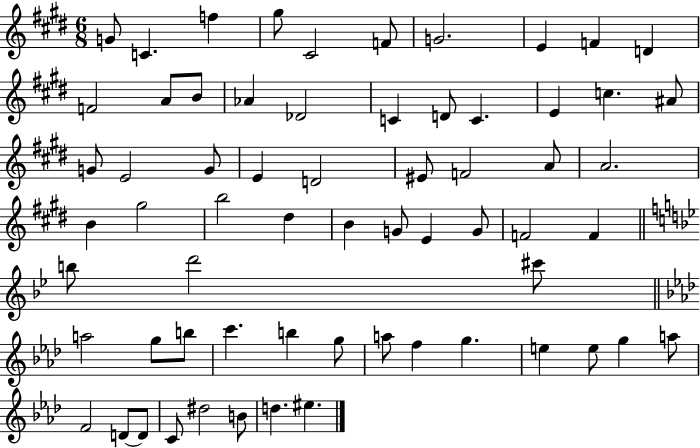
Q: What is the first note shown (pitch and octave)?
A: G4